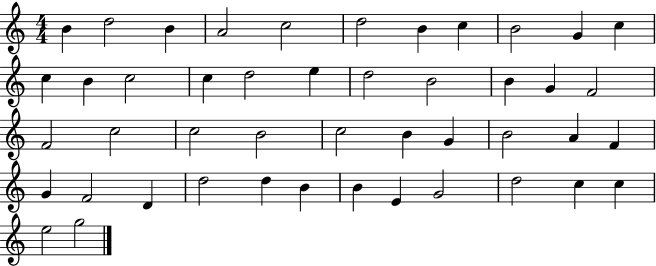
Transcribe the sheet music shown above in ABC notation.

X:1
T:
M:4/4
L:1/8
K:C
B2 d4 B2 | A4 c4 | d4 B2 c2 | B4 G2 c2 |
c2 B2 c4 | c2 d4 e2 | d4 B4 | B2 G2 F4 |
F4 c4 | c4 B4 | c4 B2 G2 | B4 A2 F2 |
G2 F4 D2 | d4 d2 B2 | B2 E2 G4 | d4 c2 c2 |
e4 g4 |]